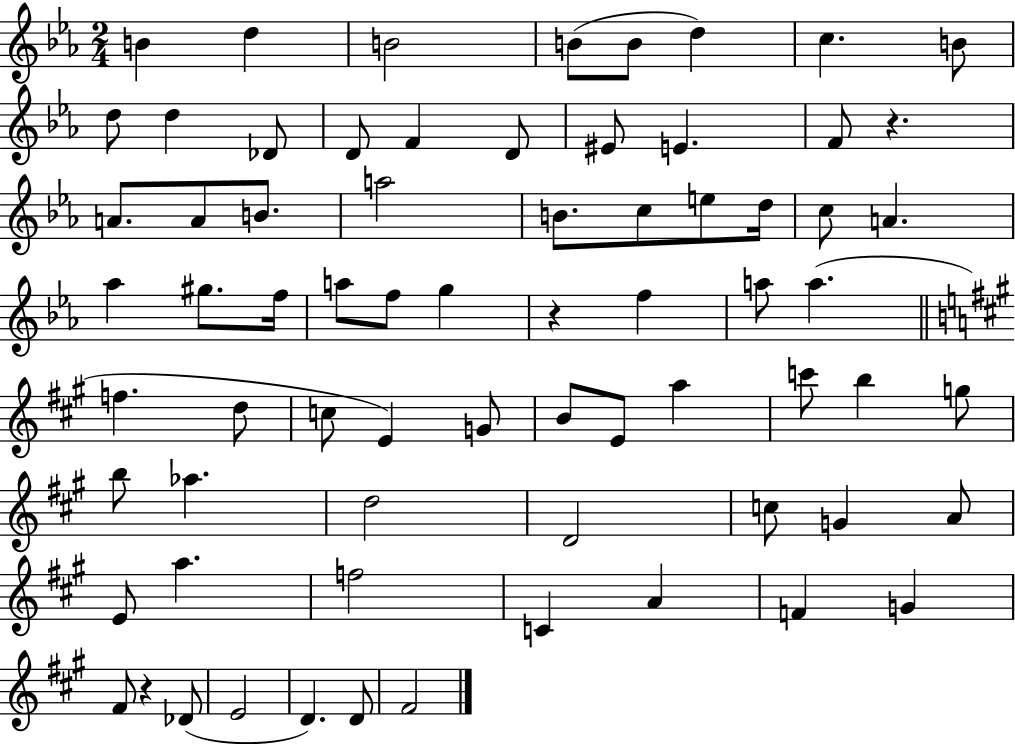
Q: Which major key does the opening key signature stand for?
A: Eb major